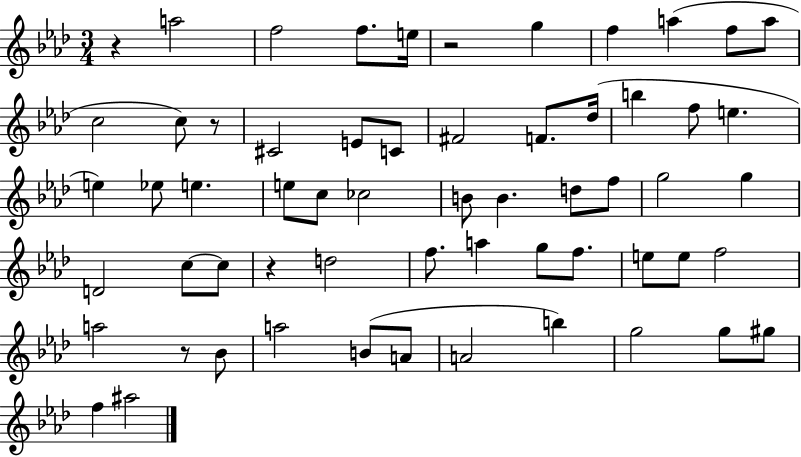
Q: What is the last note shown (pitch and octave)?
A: A#5